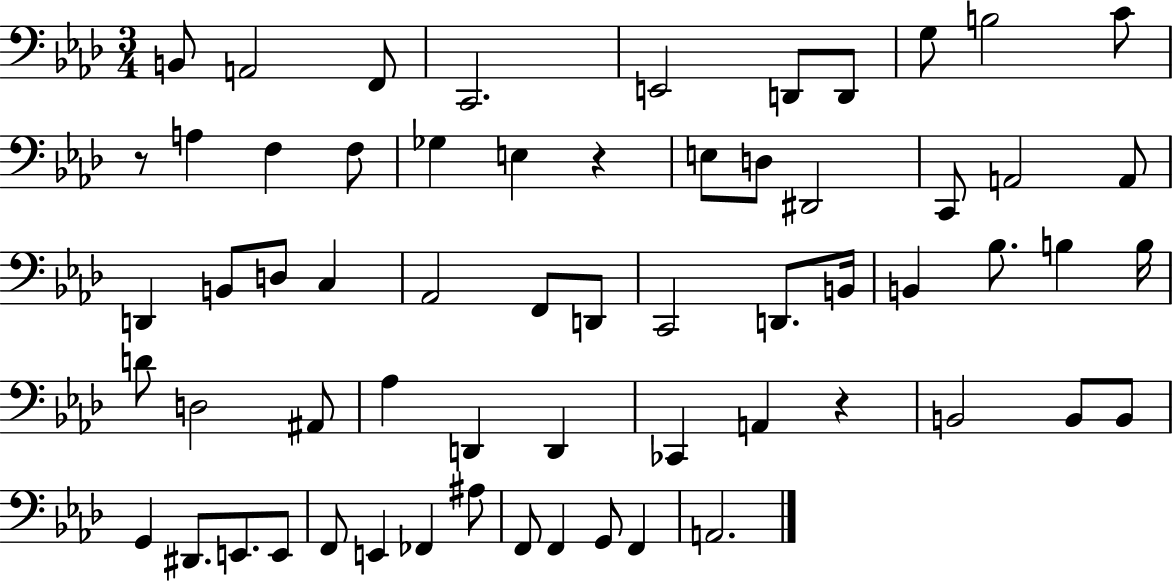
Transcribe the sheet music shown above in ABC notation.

X:1
T:
M:3/4
L:1/8
K:Ab clef=bass
=B,, =A,,4 F,, | C,,6 | =E,,4 =D,, =D,, | G, =B,4 C |
z =A,2 F,2 F, | _G,2 =E,2 z2 | =E, =D, ^D,,4 | C,, =A,,4 =A,, |
=D,,2 =B,, =D, C,2 | A,,4 F,, =D,, | C,,4 =D,,3/2 =B,,/2 | =B,,2 _B,3/2 =B,2 =B,/2 |
=D =D,4 ^A,, | A,2 =D,,2 =D,,2 | _C,,2 =A,,2 z2 | =B,,4 =B,, =B,, |
G,,2 ^D,,3/2 =E,,3/2 =E,, | F,, =E,,2 _F,,2 ^A, | F,, F,,2 G,, F,,2 | =A,,6 |]